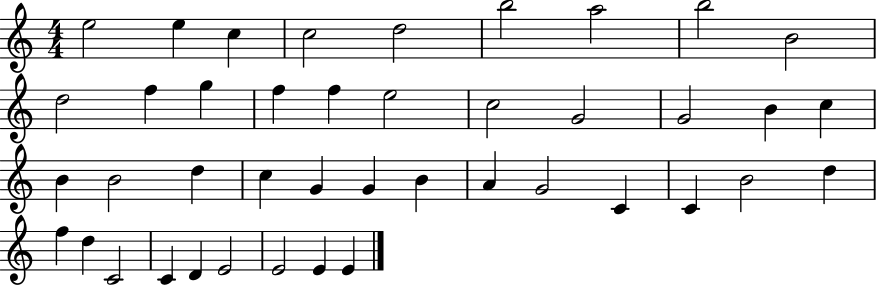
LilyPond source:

{
  \clef treble
  \numericTimeSignature
  \time 4/4
  \key c \major
  e''2 e''4 c''4 | c''2 d''2 | b''2 a''2 | b''2 b'2 | \break d''2 f''4 g''4 | f''4 f''4 e''2 | c''2 g'2 | g'2 b'4 c''4 | \break b'4 b'2 d''4 | c''4 g'4 g'4 b'4 | a'4 g'2 c'4 | c'4 b'2 d''4 | \break f''4 d''4 c'2 | c'4 d'4 e'2 | e'2 e'4 e'4 | \bar "|."
}